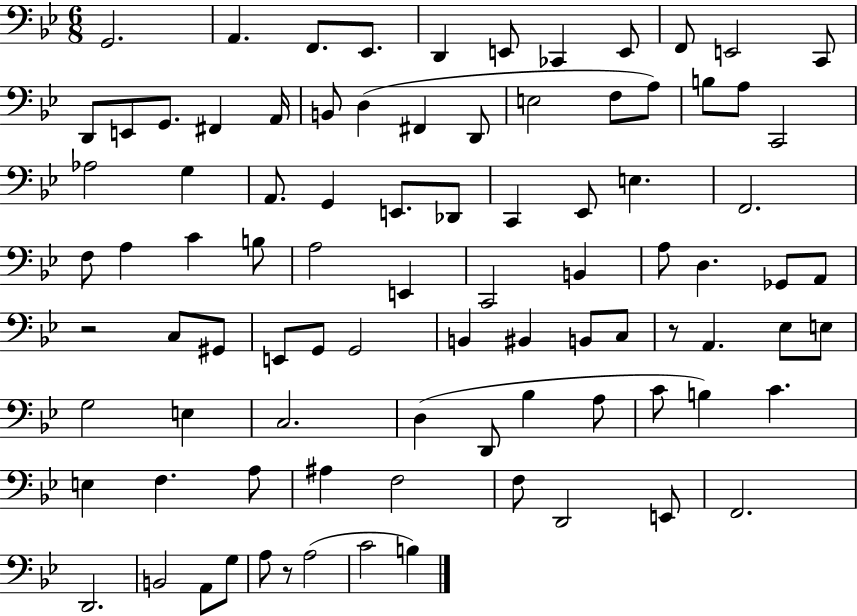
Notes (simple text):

G2/h. A2/q. F2/e. Eb2/e. D2/q E2/e Cb2/q E2/e F2/e E2/h C2/e D2/e E2/e G2/e. F#2/q A2/s B2/e D3/q F#2/q D2/e E3/h F3/e A3/e B3/e A3/e C2/h Ab3/h G3/q A2/e. G2/q E2/e. Db2/e C2/q Eb2/e E3/q. F2/h. F3/e A3/q C4/q B3/e A3/h E2/q C2/h B2/q A3/e D3/q. Gb2/e A2/e R/h C3/e G#2/e E2/e G2/e G2/h B2/q B#2/q B2/e C3/e R/e A2/q. Eb3/e E3/e G3/h E3/q C3/h. D3/q D2/e Bb3/q A3/e C4/e B3/q C4/q. E3/q F3/q. A3/e A#3/q F3/h F3/e D2/h E2/e F2/h. D2/h. B2/h A2/e G3/e A3/e R/e A3/h C4/h B3/q